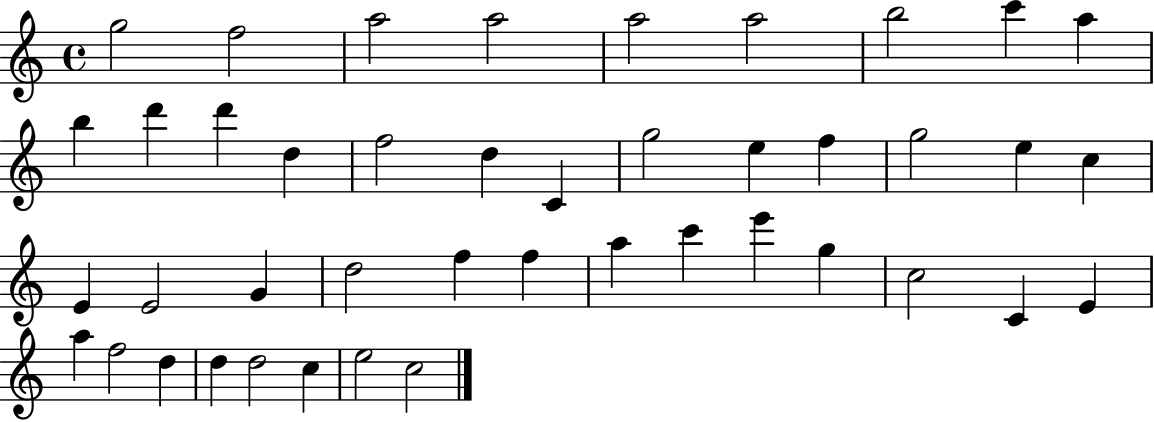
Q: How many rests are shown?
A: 0